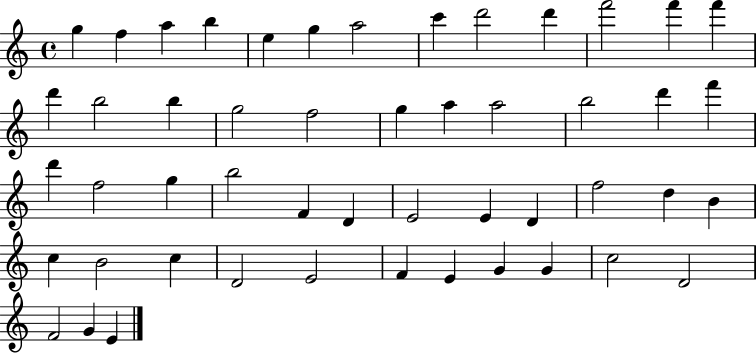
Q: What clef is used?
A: treble